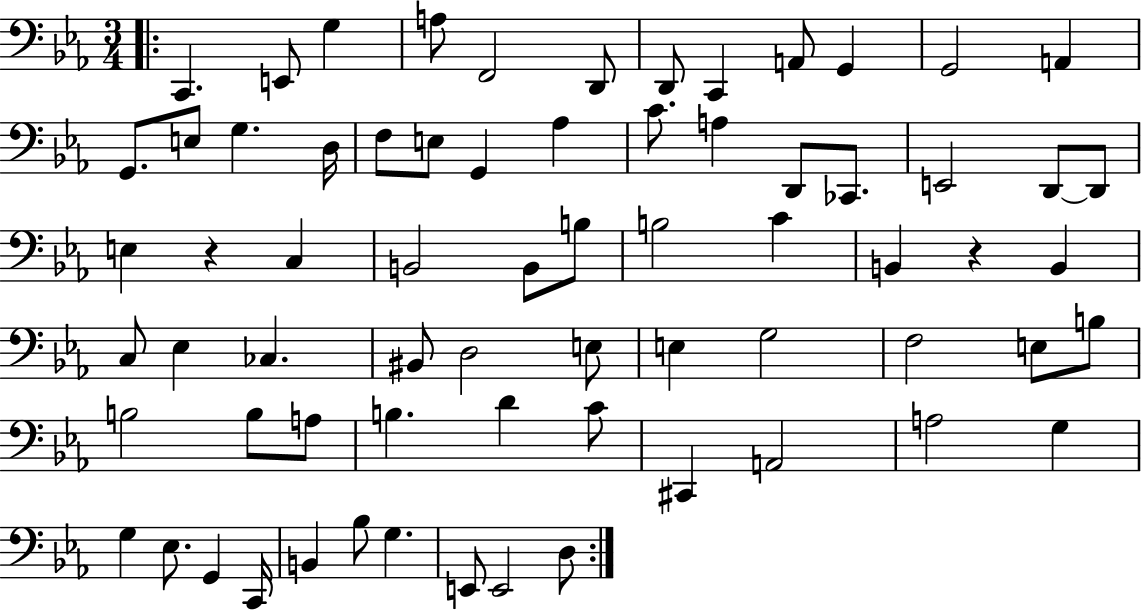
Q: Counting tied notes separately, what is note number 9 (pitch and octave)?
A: A2